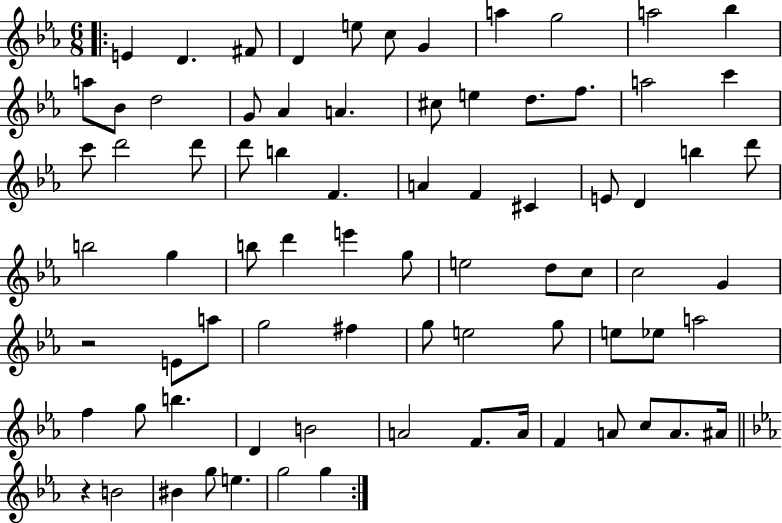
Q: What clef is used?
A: treble